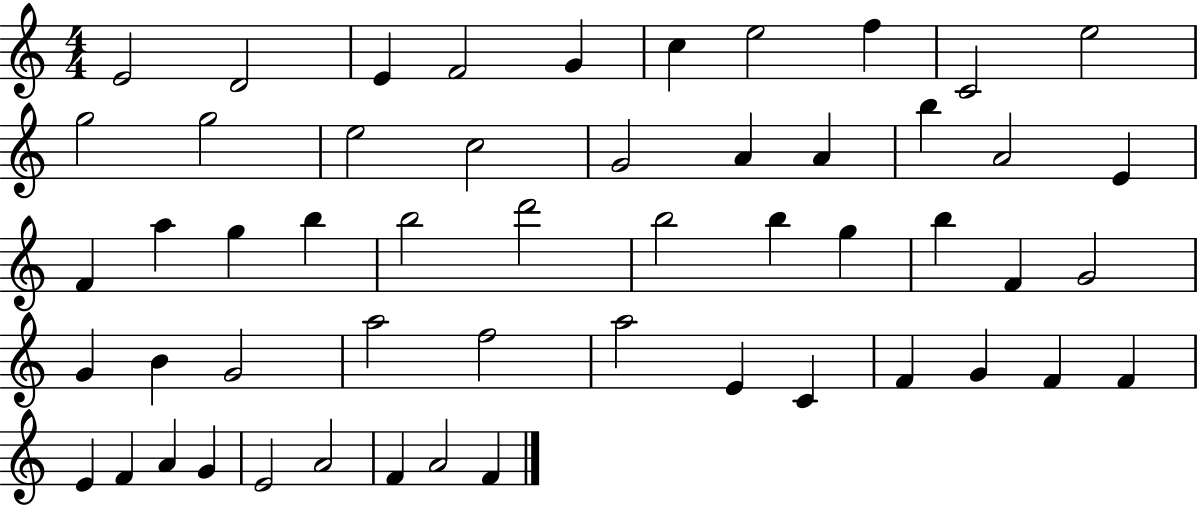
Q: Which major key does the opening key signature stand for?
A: C major